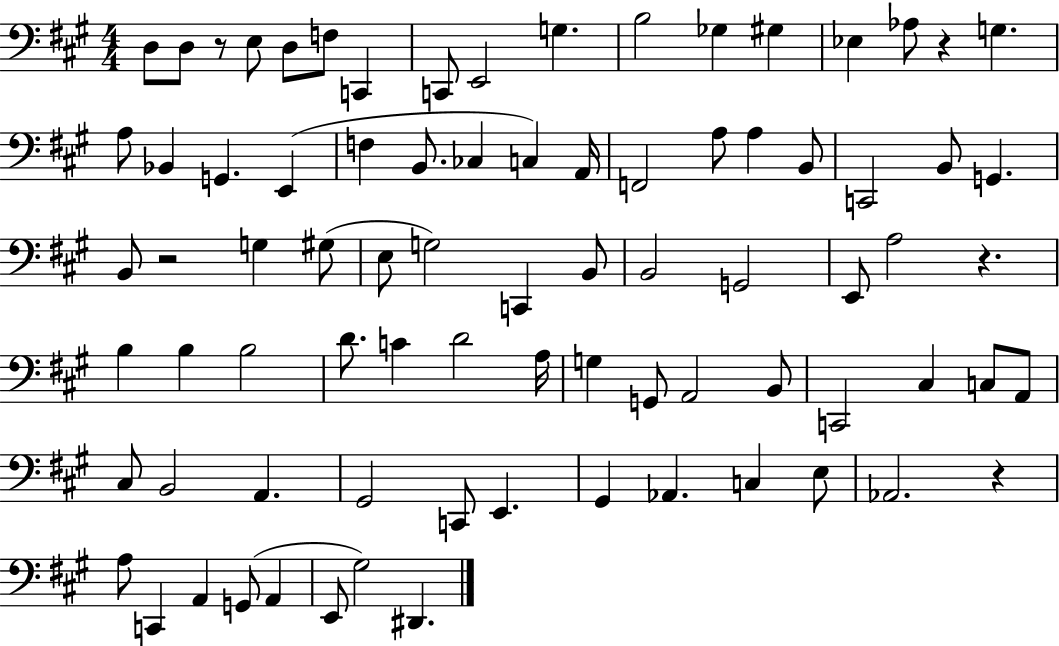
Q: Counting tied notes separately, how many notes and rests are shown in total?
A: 81